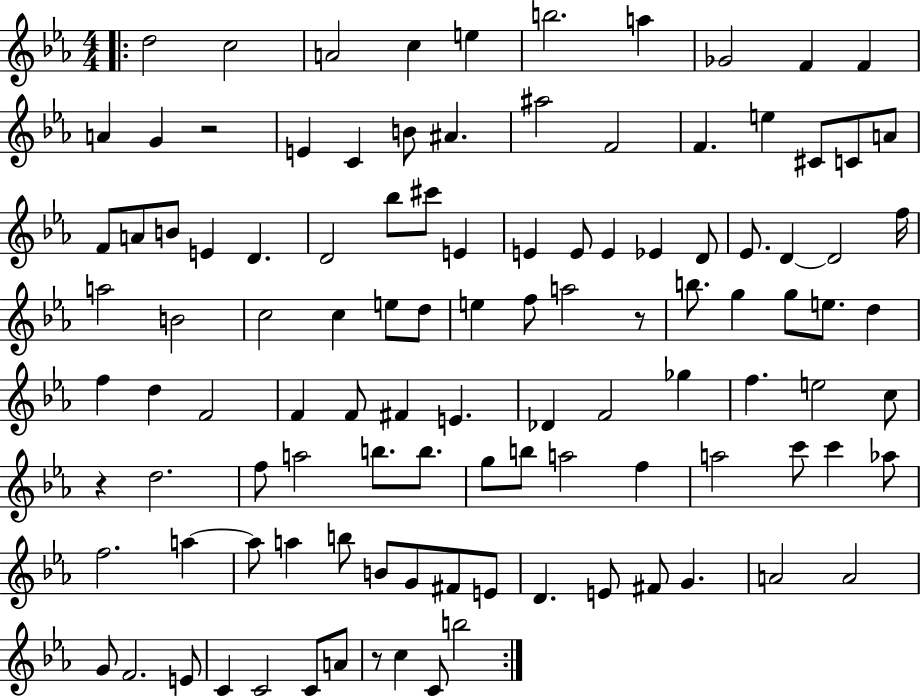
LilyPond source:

{
  \clef treble
  \numericTimeSignature
  \time 4/4
  \key ees \major
  \repeat volta 2 { \bar ".|:" d''2 c''2 | a'2 c''4 e''4 | b''2. a''4 | ges'2 f'4 f'4 | \break a'4 g'4 r2 | e'4 c'4 b'8 ais'4. | ais''2 f'2 | f'4. e''4 cis'8 c'8 a'8 | \break f'8 a'8 b'8 e'4 d'4. | d'2 bes''8 cis'''8 e'4 | e'4 e'8 e'4 ees'4 d'8 | ees'8. d'4~ d'2 f''16 | \break a''2 b'2 | c''2 c''4 e''8 d''8 | e''4 f''8 a''2 r8 | b''8. g''4 g''8 e''8. d''4 | \break f''4 d''4 f'2 | f'4 f'8 fis'4 e'4. | des'4 f'2 ges''4 | f''4. e''2 c''8 | \break r4 d''2. | f''8 a''2 b''8. b''8. | g''8 b''8 a''2 f''4 | a''2 c'''8 c'''4 aes''8 | \break f''2. a''4~ | a''8 a''4 b''8 b'8 g'8 fis'8 e'8 | d'4. e'8 fis'8 g'4. | a'2 a'2 | \break g'8 f'2. e'8 | c'4 c'2 c'8 a'8 | r8 c''4 c'8 b''2 | }
}